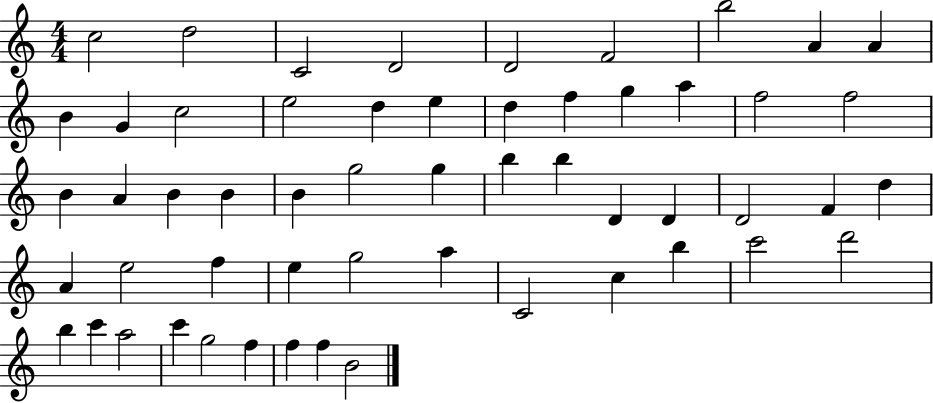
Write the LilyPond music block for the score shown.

{
  \clef treble
  \numericTimeSignature
  \time 4/4
  \key c \major
  c''2 d''2 | c'2 d'2 | d'2 f'2 | b''2 a'4 a'4 | \break b'4 g'4 c''2 | e''2 d''4 e''4 | d''4 f''4 g''4 a''4 | f''2 f''2 | \break b'4 a'4 b'4 b'4 | b'4 g''2 g''4 | b''4 b''4 d'4 d'4 | d'2 f'4 d''4 | \break a'4 e''2 f''4 | e''4 g''2 a''4 | c'2 c''4 b''4 | c'''2 d'''2 | \break b''4 c'''4 a''2 | c'''4 g''2 f''4 | f''4 f''4 b'2 | \bar "|."
}